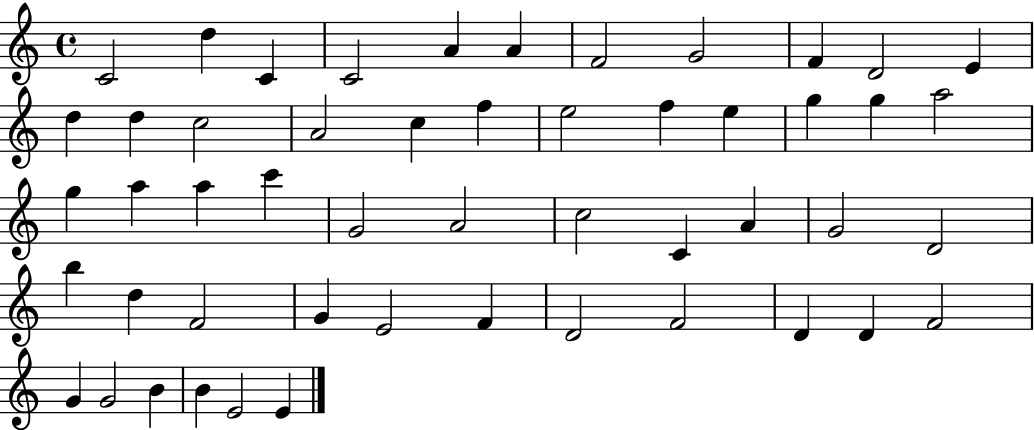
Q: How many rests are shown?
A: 0